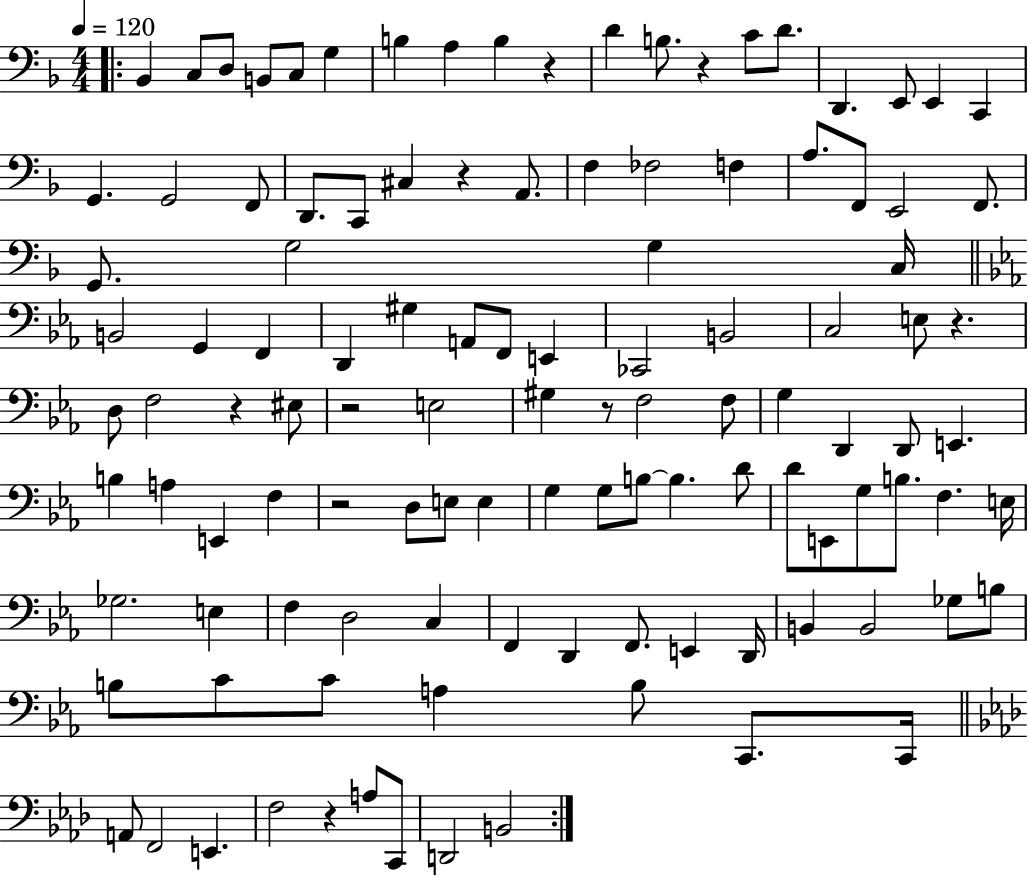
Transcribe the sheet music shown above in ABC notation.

X:1
T:
M:4/4
L:1/8
Q:1/4=120
K:F clef=bass
|: B,,2 C, D, =B,, C, G,2 | =B,2 A,2 =B,2 z2 | D2 =B,3/2 z2 C D3/2 | D,,3 E,, E,,2 C,,2 |
G,,3 G,,4 F,, | D,,3/2 C,, ^C,2 z2 A,,3/2 | F,2 _F,4 =F,2 | A,3/2 F,, E,,4 F,,3/2 |
G,,3/2 G,4 G,2 C,/2 ||
K:Eb clef=bass
=B,,4 G,,2 F,,2 | D,,2 ^G,2 =A,, F,, =E,,2 | _C,,4 =B,,4 | C,4 =E, z3 |
D, F,4 z2 ^E, | z4 =E,4 | ^G,2 z F,4 F, | G,2 D,,2 D,, =E,,3 |
=B,2 =A,2 =E,,2 F,2 | z4 D, =E, =E,2 | G,2 G, =B,- =B,3 D | D =E,, G, =B,3/2 F,3 =E,/2 |
_G,6 =E,2 | F,2 D,4 C,2 | F,,2 D,,2 F,,3/2 =E,,2 D,,/2 | =B,,2 =B,,4 _G, =B, |
=B, C C =A,2 =B, C,,3/2 C,,/2 ||
K:Fm clef=bass
=A,, F,,4 =E,,3 | F,4 z2 =A, C,, | =D,,4 =B,,4 :|